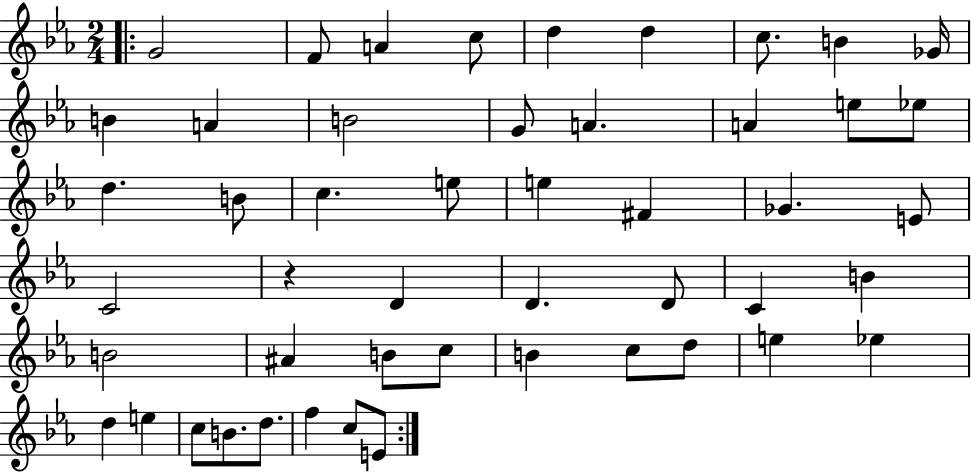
X:1
T:
M:2/4
L:1/8
K:Eb
|: G4 | F =A2 c | d2 d2 | c3/2 =B2 _G/2 |
=B2 =A2 | =B4 | G =A3 | =A2 =e _e |
d3 =B | c3 =e | =e2 ^F2 | _G3 =E |
C4 | z2 D2 | D3 D | C2 =B2 |
=B4 | ^A2 =B c | =B2 c d | =e2 _e2 |
d2 =e2 | c =B3/2 d3/2 | f2 c =E :|